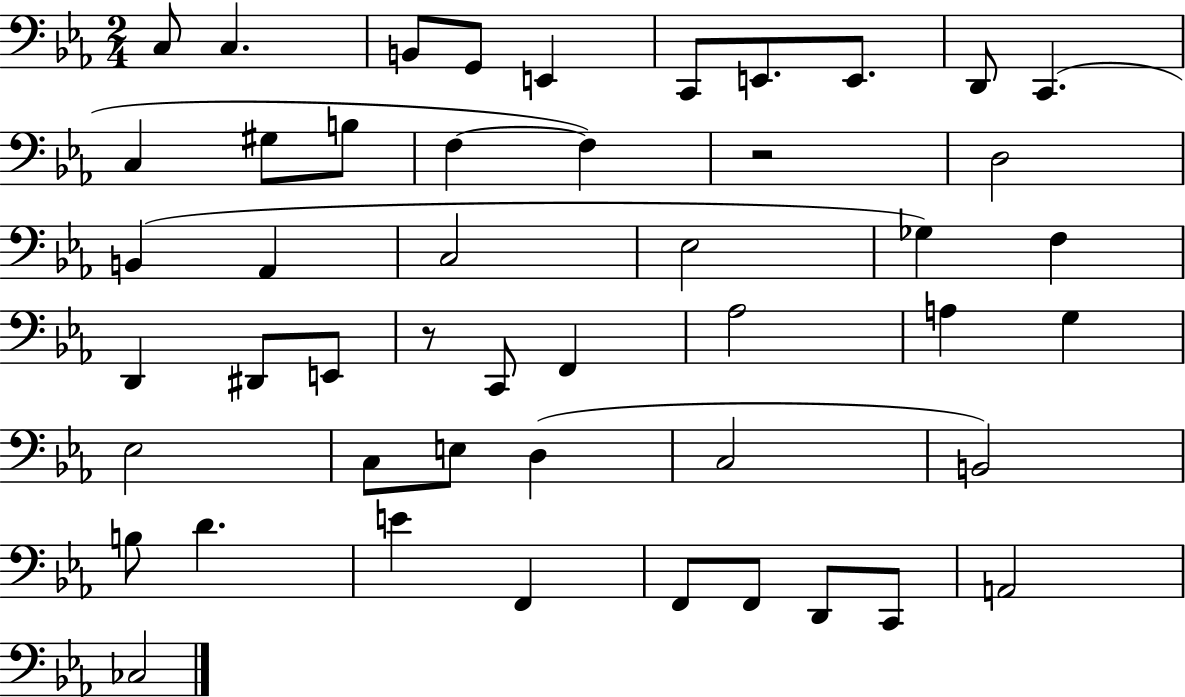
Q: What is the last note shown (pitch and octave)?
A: Cb3